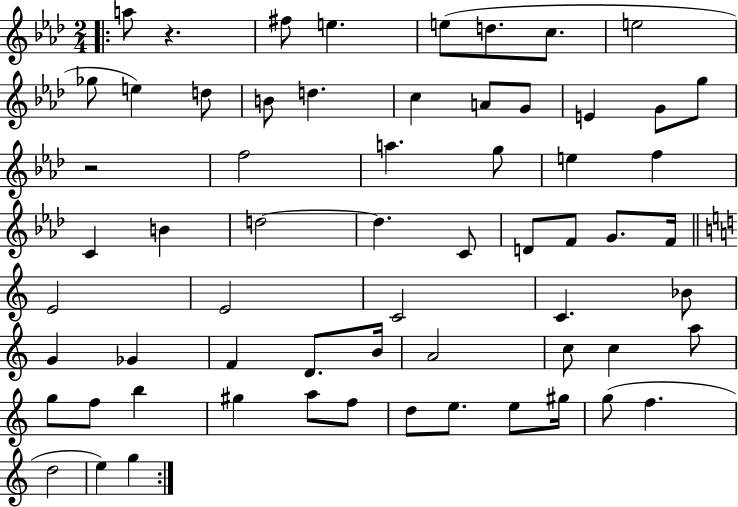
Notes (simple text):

A5/e R/q. F#5/e E5/q. E5/e D5/e. C5/e. E5/h Gb5/e E5/q D5/e B4/e D5/q. C5/q A4/e G4/e E4/q G4/e G5/e R/h F5/h A5/q. G5/e E5/q F5/q C4/q B4/q D5/h D5/q. C4/e D4/e F4/e G4/e. F4/s E4/h E4/h C4/h C4/q. Bb4/e G4/q Gb4/q F4/q D4/e. B4/s A4/h C5/e C5/q A5/e G5/e F5/e B5/q G#5/q A5/e F5/e D5/e E5/e. E5/e G#5/s G5/e F5/q. D5/h E5/q G5/q